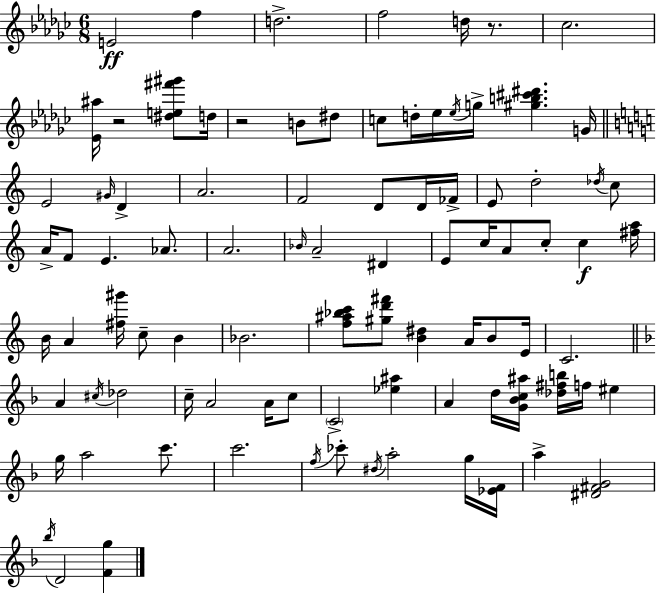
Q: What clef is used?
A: treble